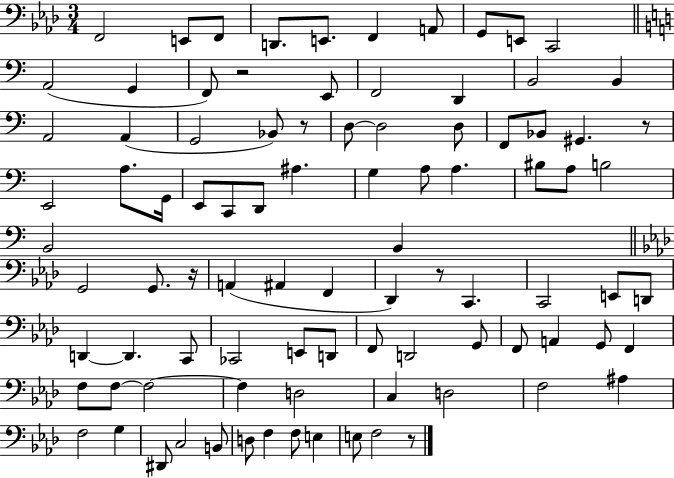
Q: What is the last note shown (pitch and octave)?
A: F3